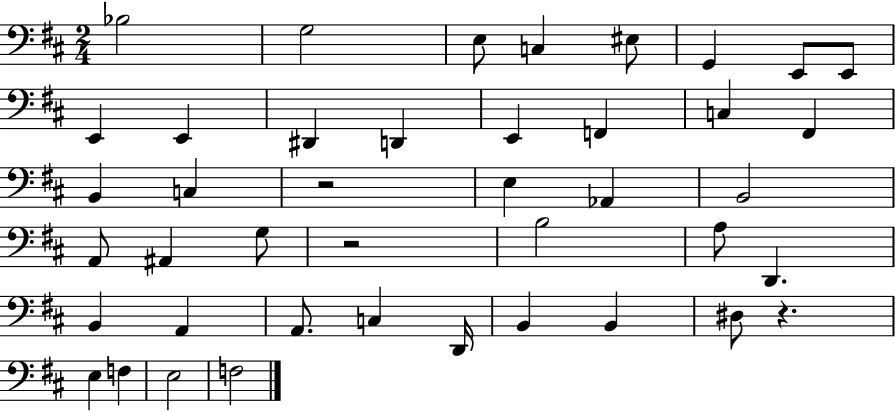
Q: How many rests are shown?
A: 3